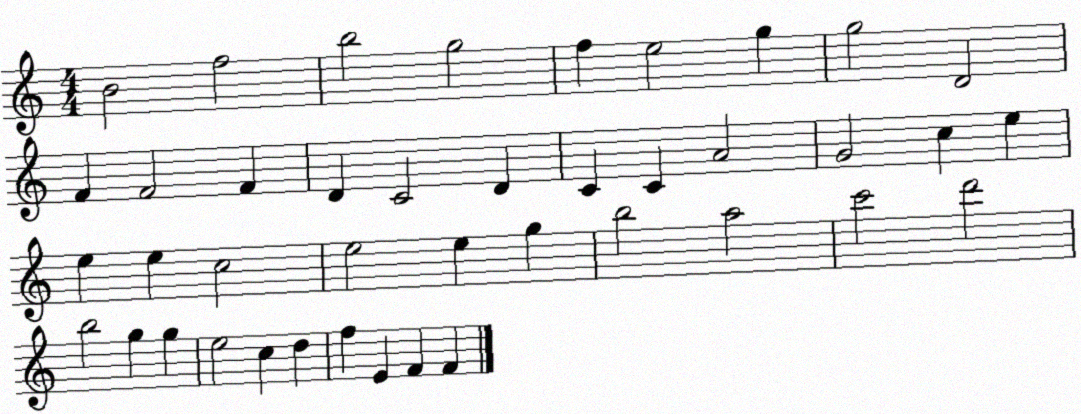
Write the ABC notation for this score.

X:1
T:
M:4/4
L:1/8
K:C
B4 f4 | b4 g4 | f2 e4 g2 | g4 D4 |
F2 F4 F2 | D2 C4 D2 | C2 C2 A4 | G4 c2 e2 |
e2 e2 c4 | e4 e2 g2 | b4 a4 | c'4 d'4 |
b4 g2 g2 | e4 c2 d2 | f2 E2 F2 F2 |]